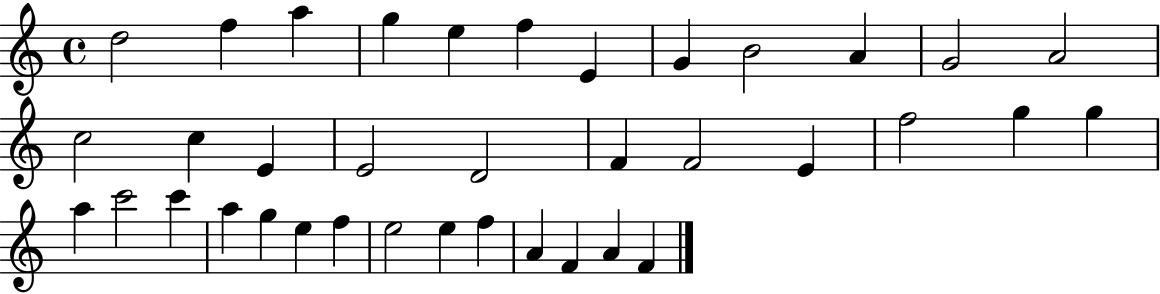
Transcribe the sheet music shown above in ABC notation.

X:1
T:
M:C
L:1/8
K:C
d4 f2 a2 | g2 e2 f2 E2 | G2 B4 A2 | G4 A4 |
c4 c2 E2 | E4 D4 | F2 F4 E2 | f4 g2 g2 |
a2 c'4 c'2 | a2 g2 e2 f2 | e4 e2 f2 | A2 F2 A2 F2 |]